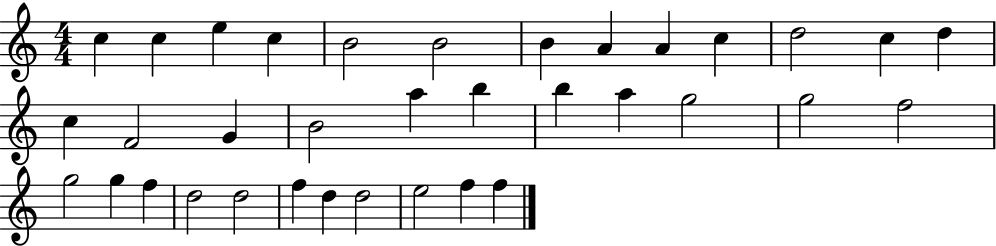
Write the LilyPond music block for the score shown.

{
  \clef treble
  \numericTimeSignature
  \time 4/4
  \key c \major
  c''4 c''4 e''4 c''4 | b'2 b'2 | b'4 a'4 a'4 c''4 | d''2 c''4 d''4 | \break c''4 f'2 g'4 | b'2 a''4 b''4 | b''4 a''4 g''2 | g''2 f''2 | \break g''2 g''4 f''4 | d''2 d''2 | f''4 d''4 d''2 | e''2 f''4 f''4 | \break \bar "|."
}